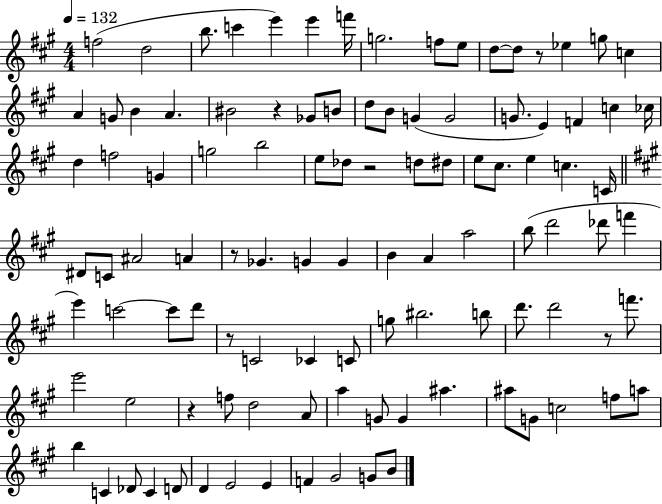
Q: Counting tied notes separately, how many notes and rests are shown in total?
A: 105